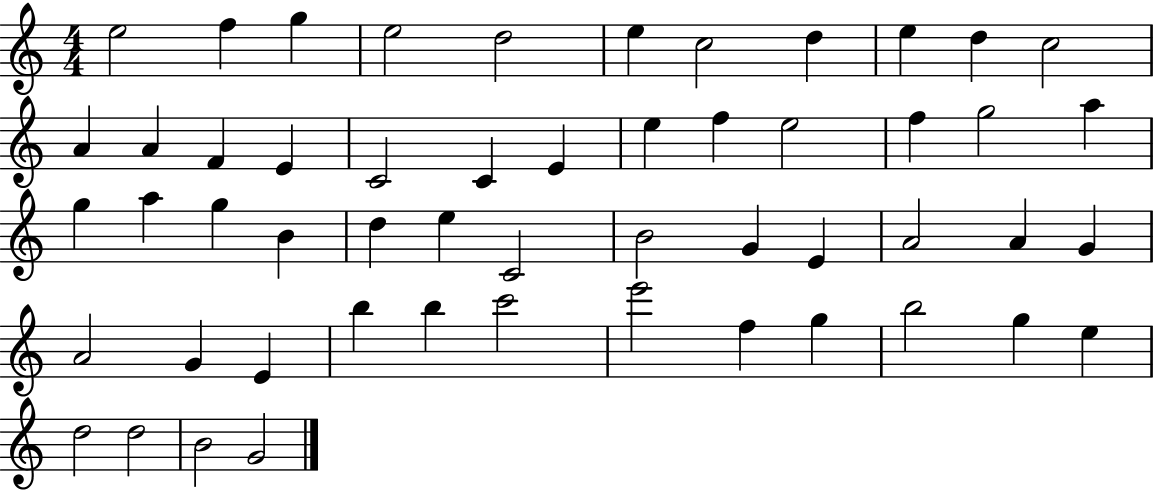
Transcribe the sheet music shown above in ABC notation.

X:1
T:
M:4/4
L:1/8
K:C
e4 f2 g2 | e4 d4 | e2 c4 d2 | e2 d2 c4 |
A2 A2 F2 E2 | C4 C2 E2 | e2 f2 e4 | f2 g4 a2 |
g2 a2 g2 B2 | d2 e2 C4 | B4 G2 E2 | A4 A2 G2 |
A4 G2 E2 | b2 b2 c'4 | e'4 f2 g2 | b4 g2 e2 |
d4 d4 | B4 G4 |]